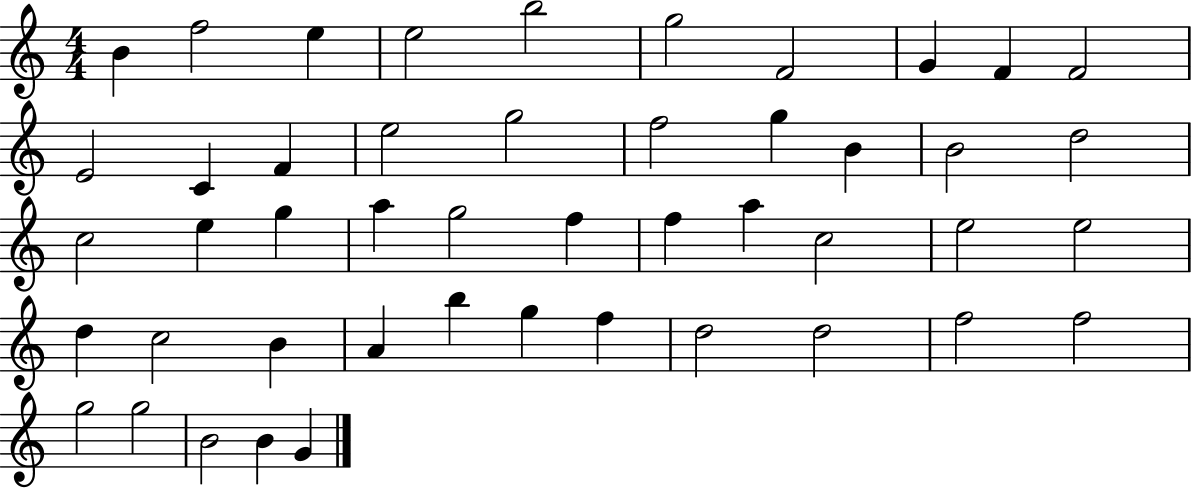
{
  \clef treble
  \numericTimeSignature
  \time 4/4
  \key c \major
  b'4 f''2 e''4 | e''2 b''2 | g''2 f'2 | g'4 f'4 f'2 | \break e'2 c'4 f'4 | e''2 g''2 | f''2 g''4 b'4 | b'2 d''2 | \break c''2 e''4 g''4 | a''4 g''2 f''4 | f''4 a''4 c''2 | e''2 e''2 | \break d''4 c''2 b'4 | a'4 b''4 g''4 f''4 | d''2 d''2 | f''2 f''2 | \break g''2 g''2 | b'2 b'4 g'4 | \bar "|."
}